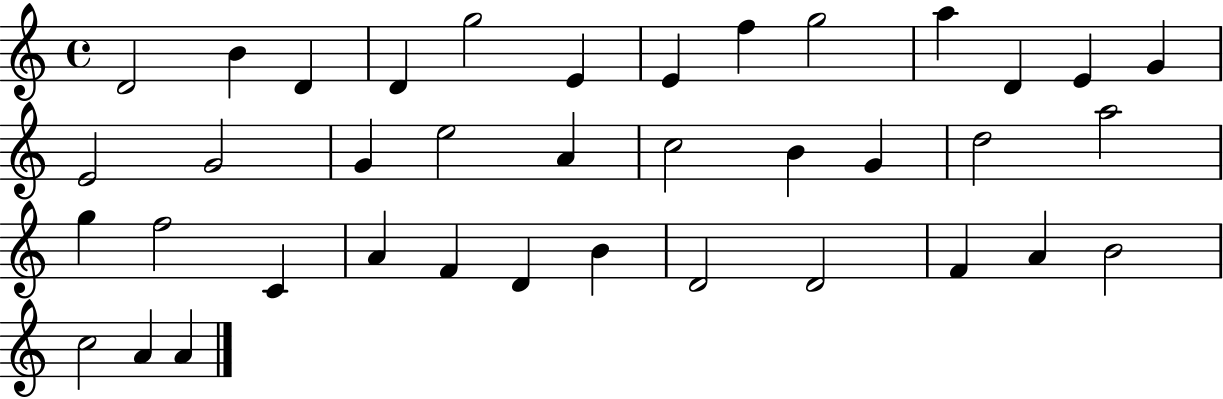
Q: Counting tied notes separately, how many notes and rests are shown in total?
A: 38